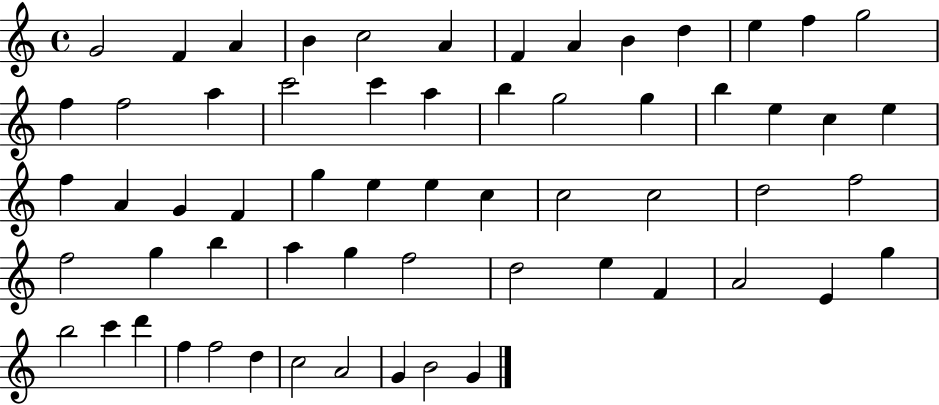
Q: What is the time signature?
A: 4/4